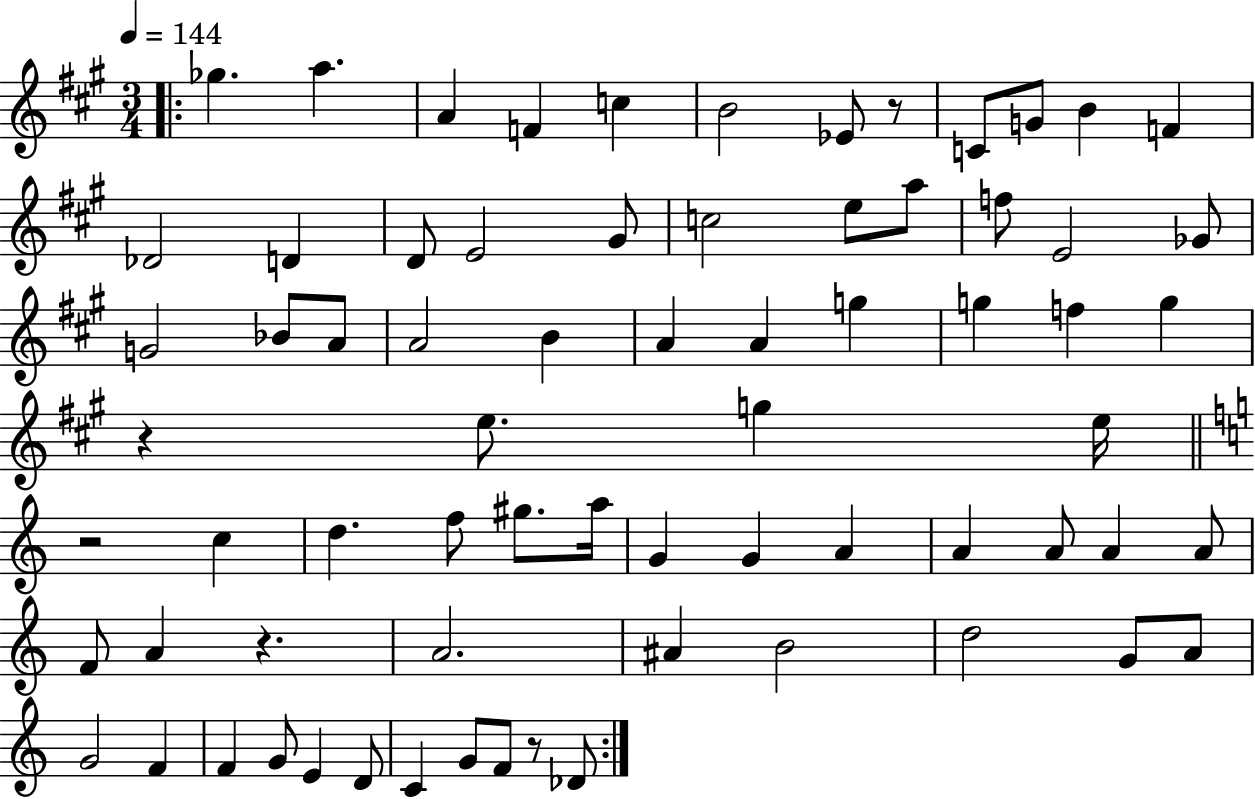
X:1
T:
M:3/4
L:1/8
Q:1/4=144
K:A
|: _g3 a3 | A2 =F2 =c2 | B4 _E z | =C =G B2 =F2 |
_D4 =D2 | D E4 G | =c4 e a | =f E4 _G |
=G4 _B A | A4 B2 | A2 A2 =g2 | =g2 =f2 =g2 |
z2 e3/2 =g2 e/2 ||
K:Am
z4 c2 | d3 f ^g3/2 a/2 | G2 G2 A2 | A2 A A2 A |
F A2 z3 | A6 | ^A2 B4 | d4 G A |
G4 F2 | F2 G E2 D | C2 G F z _D :|